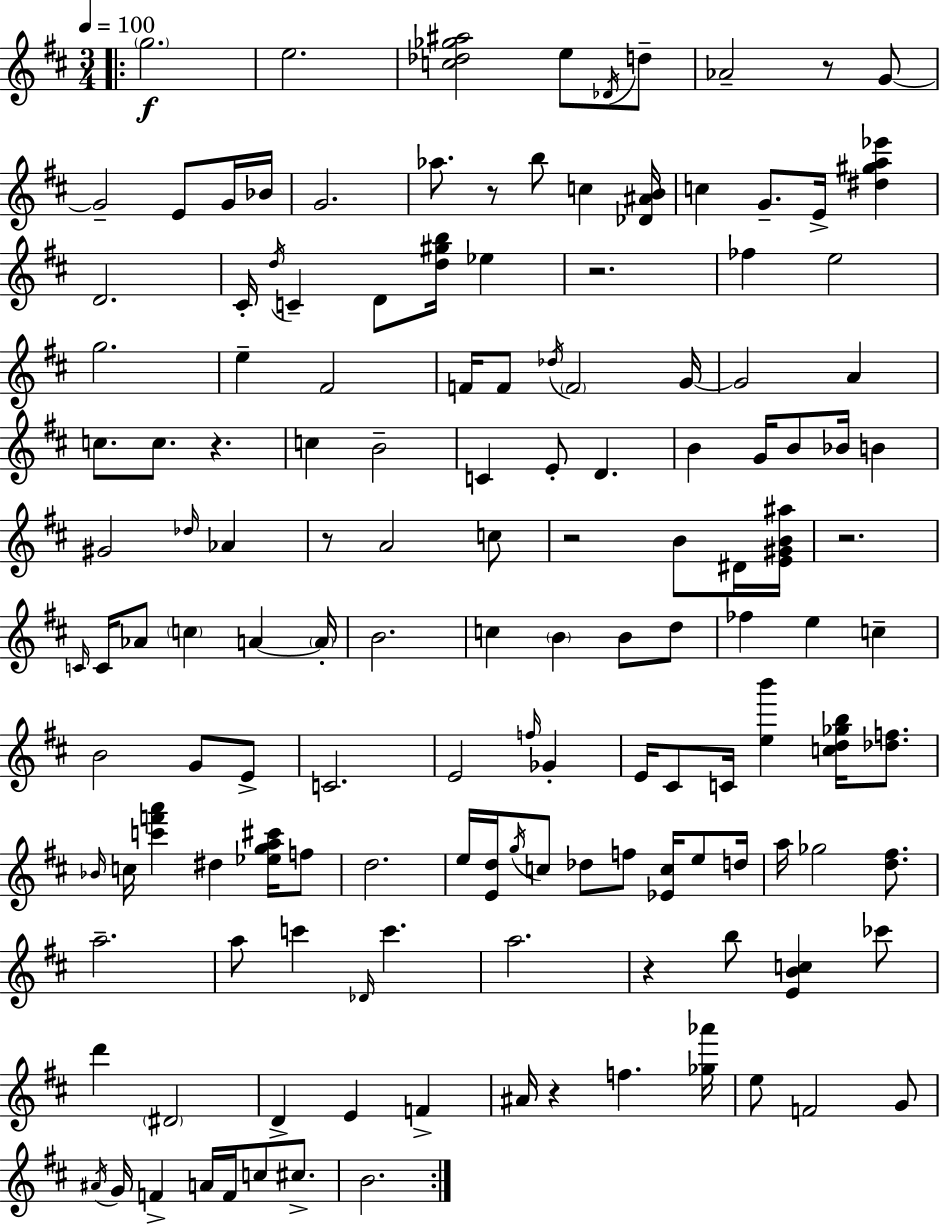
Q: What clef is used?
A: treble